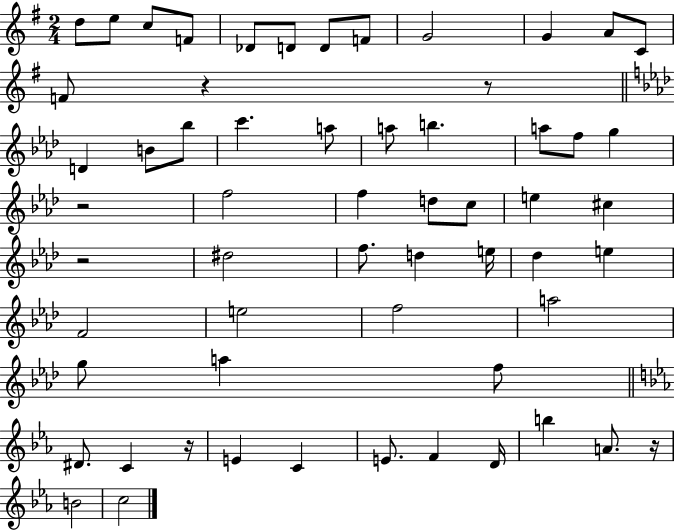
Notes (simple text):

D5/e E5/e C5/e F4/e Db4/e D4/e D4/e F4/e G4/h G4/q A4/e C4/e F4/e R/q R/e D4/q B4/e Bb5/e C6/q. A5/e A5/e B5/q. A5/e F5/e G5/q R/h F5/h F5/q D5/e C5/e E5/q C#5/q R/h D#5/h F5/e. D5/q E5/s Db5/q E5/q F4/h E5/h F5/h A5/h G5/e A5/q F5/e D#4/e. C4/q R/s E4/q C4/q E4/e. F4/q D4/s B5/q A4/e. R/s B4/h C5/h